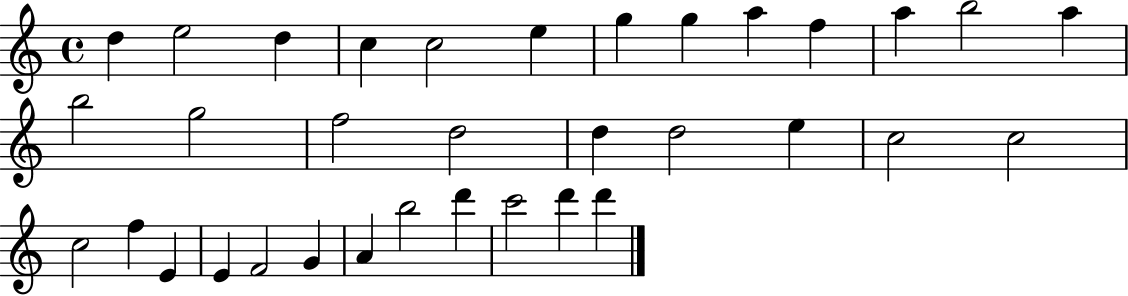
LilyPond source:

{
  \clef treble
  \time 4/4
  \defaultTimeSignature
  \key c \major
  d''4 e''2 d''4 | c''4 c''2 e''4 | g''4 g''4 a''4 f''4 | a''4 b''2 a''4 | \break b''2 g''2 | f''2 d''2 | d''4 d''2 e''4 | c''2 c''2 | \break c''2 f''4 e'4 | e'4 f'2 g'4 | a'4 b''2 d'''4 | c'''2 d'''4 d'''4 | \break \bar "|."
}